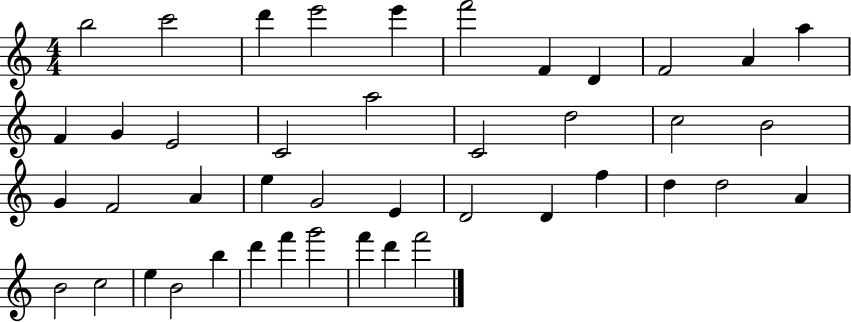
B5/h C6/h D6/q E6/h E6/q F6/h F4/q D4/q F4/h A4/q A5/q F4/q G4/q E4/h C4/h A5/h C4/h D5/h C5/h B4/h G4/q F4/h A4/q E5/q G4/h E4/q D4/h D4/q F5/q D5/q D5/h A4/q B4/h C5/h E5/q B4/h B5/q D6/q F6/q G6/h F6/q D6/q F6/h